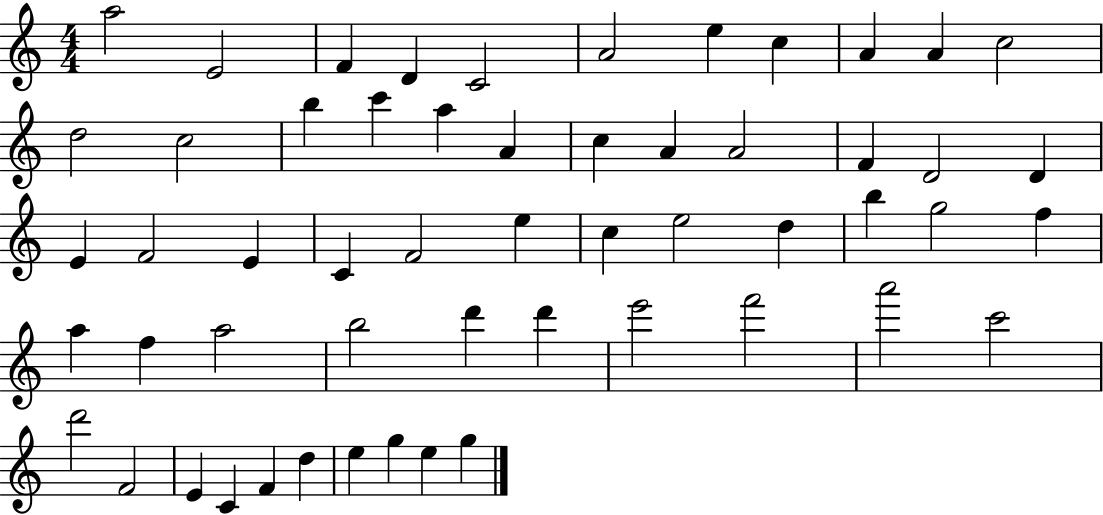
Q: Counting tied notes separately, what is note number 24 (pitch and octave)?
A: E4